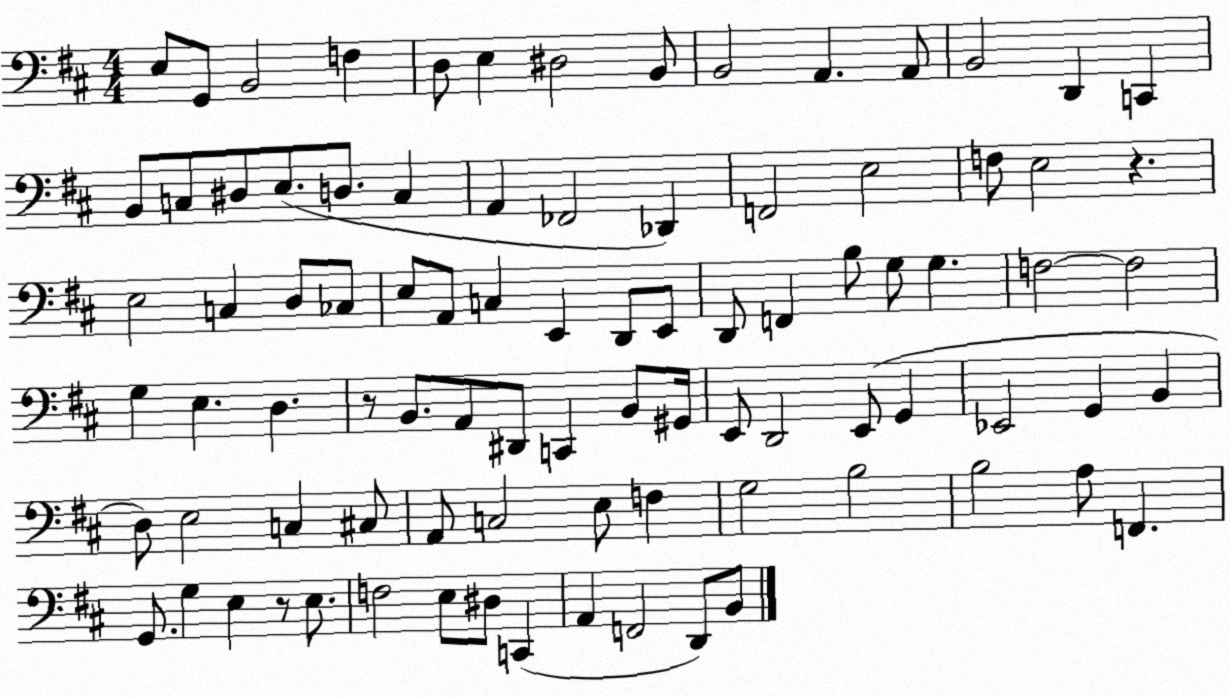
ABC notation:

X:1
T:
M:4/4
L:1/8
K:D clef=bass
E, G,, B,,4 =F,2 | D, E,2 ^D,4 B,, | B,,4 A,,3 A,, | B,,4 D,,2 =C,,2 |
B,, =C, ^D, (E,3/2 =D,3/2 =C,2 | A,,2 _F,,4 _D,,2) | =F,,4 E,4 | =F, E,4 z3 |
E,4 =C,2 D, _C, | E, A,, =C,2 E,,2 D,, E,, | D,, =F,,2 B, G, G,3 | =F,4- =F,4 |
G,2 E,3 D,3 | z B,,3/2 A,, ^D,, =C,,2 B,, ^G,,/2 | E,, D,,4 (E,, G,,2 | _E,,4 G,,2 B,,2 |
D,) E,4 =C,2 ^C, | A,, =C,4 E, =F,2 | G,4 B,4 | B,4 A, =F,,3 |
G,,3/2 G,2 E,2 z E,3/2 | =F,4 E, ^D, (=C,,2 | A,,2 =F,,4 D,,) B,, |]